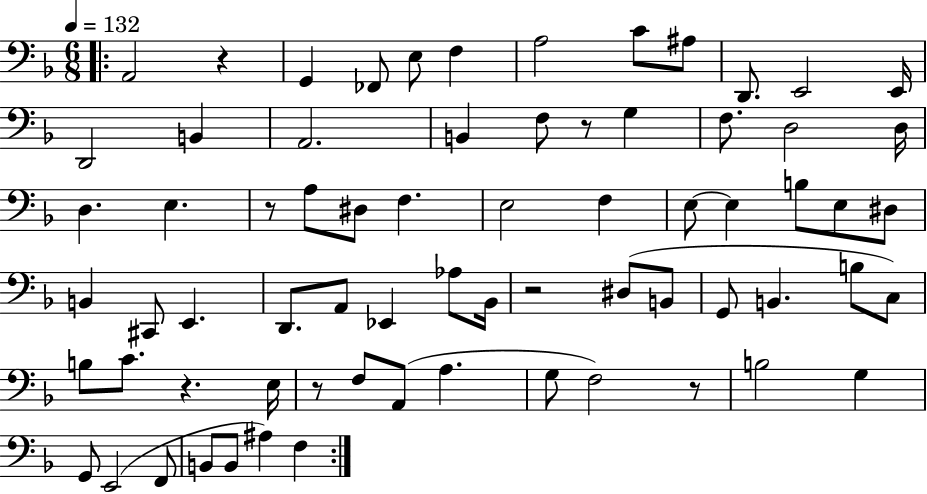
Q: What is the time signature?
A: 6/8